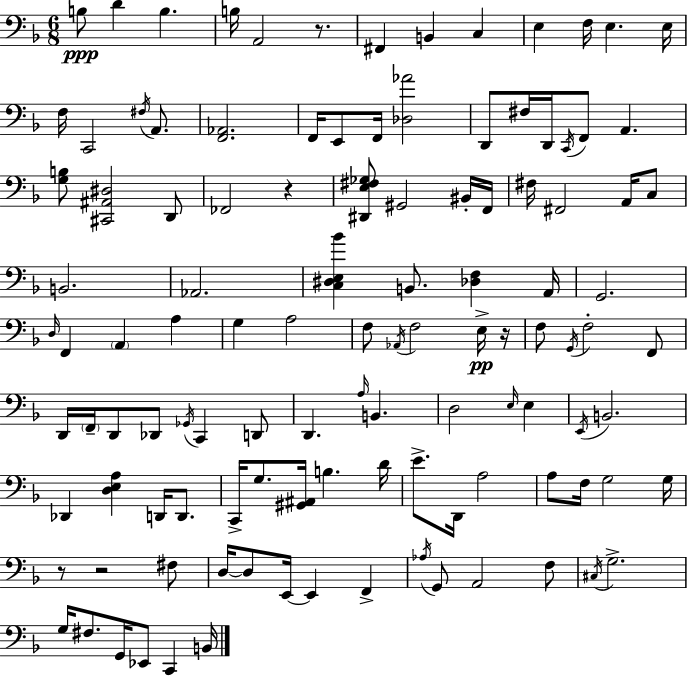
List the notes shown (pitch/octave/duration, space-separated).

B3/e D4/q B3/q. B3/s A2/h R/e. F#2/q B2/q C3/q E3/q F3/s E3/q. E3/s F3/s C2/h {F#3/s} A2/e. [F2,Ab2]/h. F2/s E2/e F2/s [Db3,Ab4]/h D2/e F#3/s D2/s {C2/s} F2/e A2/q. [G3,B3]/e [C#2,A#2,D#3]/h D2/e Fb2/h R/q [D#2,E3,F#3,Gb3]/e G#2/h B#2/s F2/s F#3/s F#2/h A2/s C3/e B2/h. Ab2/h. [C3,D#3,E3,Bb4]/q B2/e. [Db3,F3]/q A2/s G2/h. {D3/s} F2/q A2/q A3/q G3/q A3/h F3/e {Ab2/s} F3/h E3/s R/s F3/e {G2/s} F3/h F2/e D2/s F2/s D2/e Db2/e {Gb2/s} C2/q D2/e D2/q. {A3/s} B2/q. D3/h {E3/s} E3/q {E2/s} B2/h. Db2/q [D3,E3,A3]/q D2/s D2/e. C2/s G3/e. [G#2,A#2]/s B3/q. D4/s E4/e. D2/s A3/h A3/e F3/s G3/h G3/s R/e R/h F#3/e D3/s D3/e E2/s E2/q F2/q {Ab3/s} G2/e A2/h F3/e {C#3/s} G3/h. G3/s F#3/e. G2/s Eb2/e C2/q B2/s